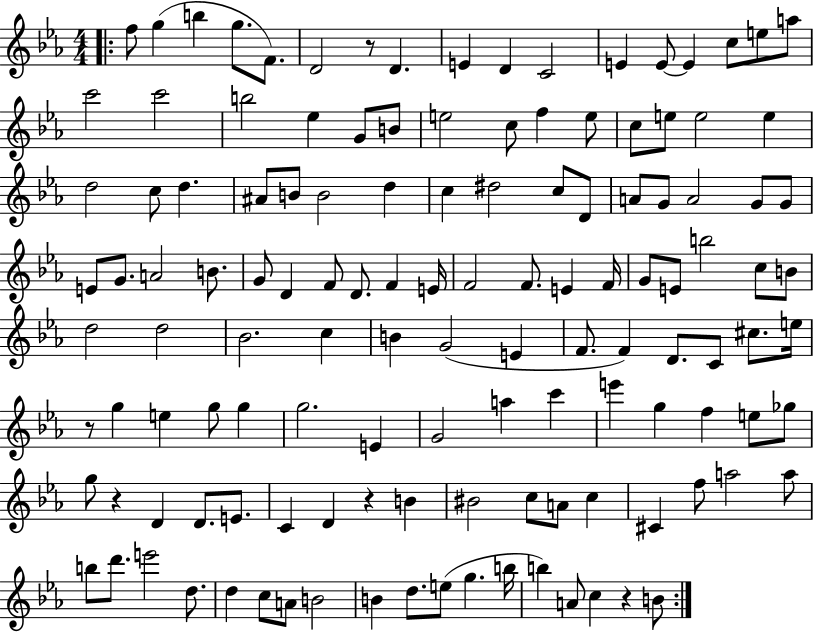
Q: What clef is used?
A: treble